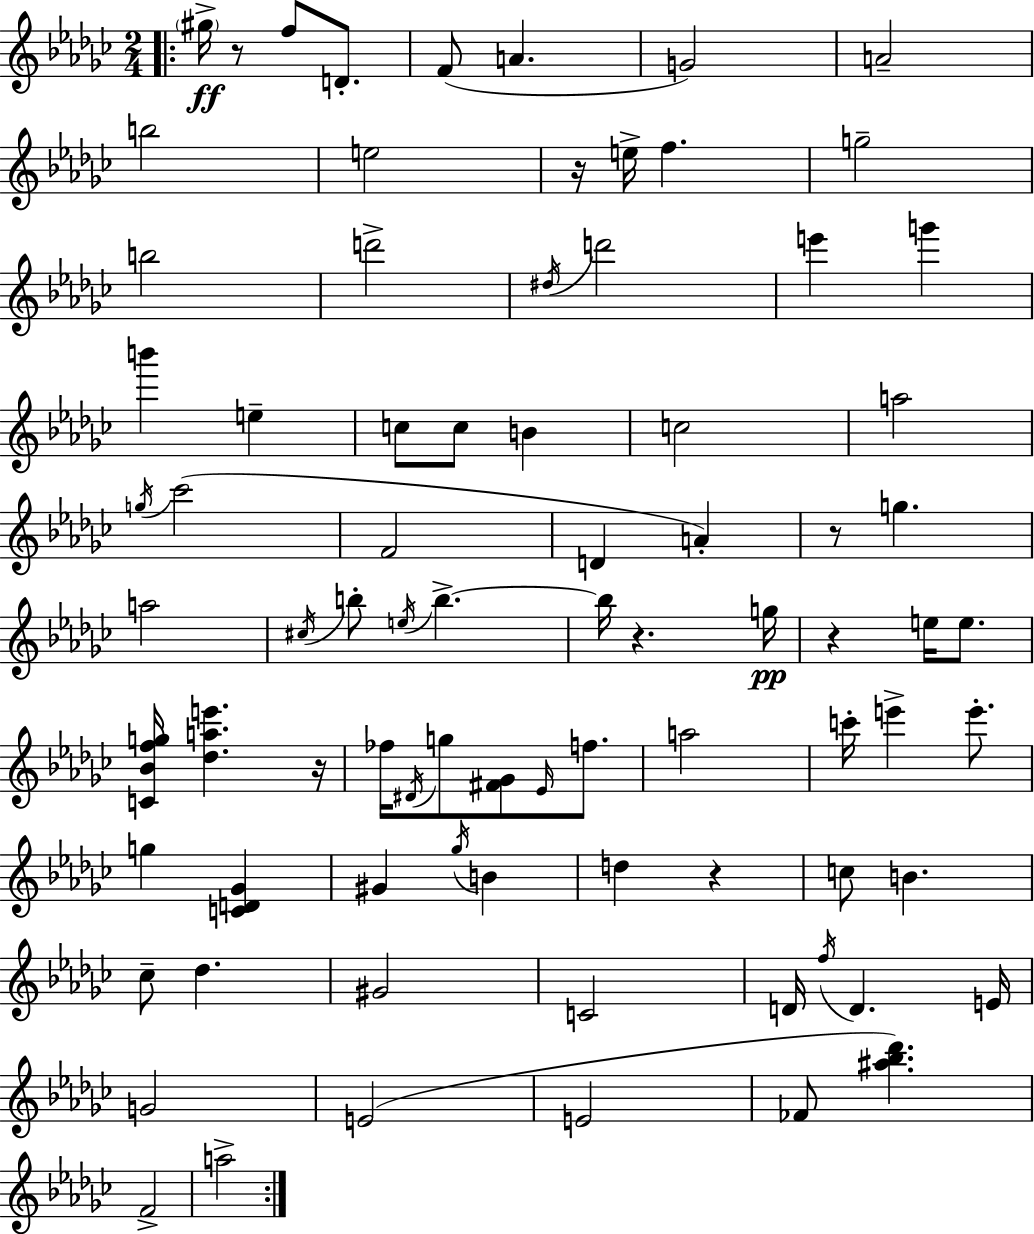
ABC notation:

X:1
T:
M:2/4
L:1/8
K:Ebm
|: !ff!!accent!^g/2 z f .=D3/2 | (F =A3 | =G4) | !tenuto!=A4 |
=b4 | =e4 | z/2 !accent!=e/2 f3 | !tenuto!=g4 |
=b4 | !accent!=d'4 | {/^d/2} =d'4 | =e'2 =g'2 |
=b'2 !tenuto!=e2 | =c =c =B2 | =c4 | =a4 |
{/=g/2} (c'4 | F4 | =D2 .=A2) | z =g3 |
=a4 | {/^c/2} .=b {/=e/2} !accent!=b3- | =b/2 z3 !pp!=g/2 | z2 =e/2 =e3/2 |
[=CBf=g]/2 [d=a=e']3 z/2 | _f/2 {/^D/2} =g [^F_G] {E/2} =f3/2 | =a4 | .=c'/2 !accent!=e'2 .=e'3/2 |
=g2 [=C=D_G]2 | ^G2 {/_g/2} =B2 | =d2 z2 | =c =B3 |
!tenuto!c d3 | ^G4 | =C4 | =D/2 {/f/2} =D3 =E/2 |
=G4 | (=E4 | =E4 | _F [^abd']3) |
!accent!F4 | !accent!=a4 :|